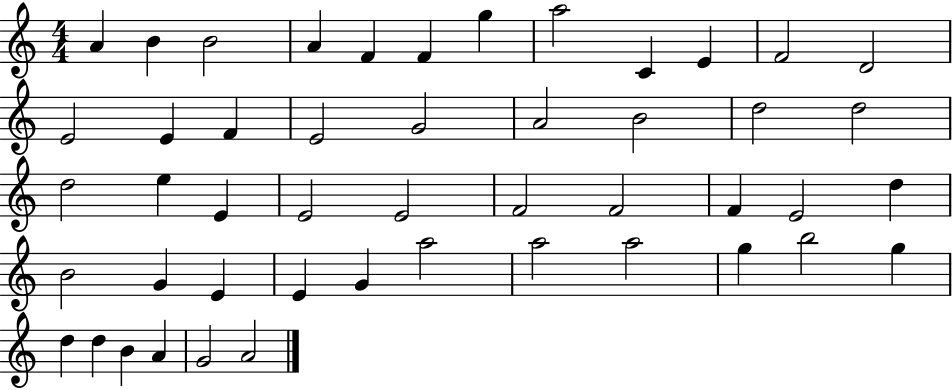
X:1
T:
M:4/4
L:1/8
K:C
A2 B2 B4 | A2 F2 F2 g2 | a4 C2 E2 | F4 D4 |
E4 E2 F2 | E4 G4 | A4 B4 | d4 d4 |
d4 e2 E2 | E4 E4 | F4 F4 | F2 E4 d2 |
B4 G2 E2 | E2 G2 a4 | a4 a4 | g2 b4 g2 |
d2 d2 B2 A2 | G4 A4 |]